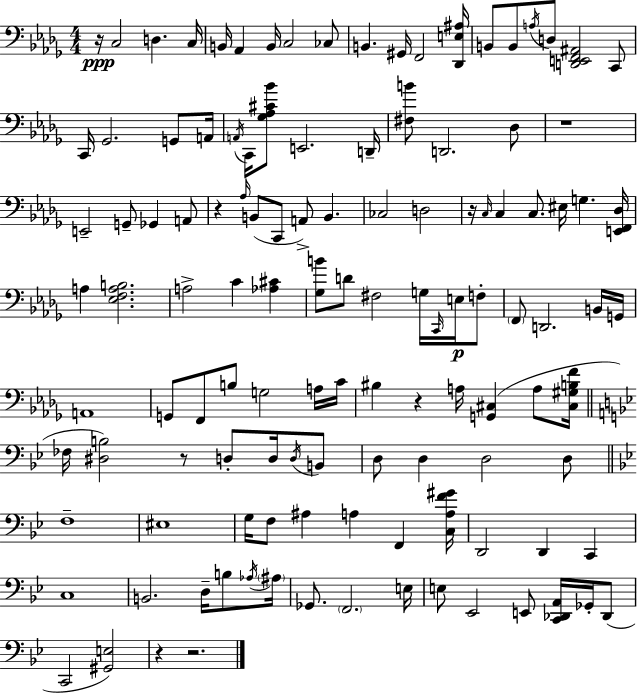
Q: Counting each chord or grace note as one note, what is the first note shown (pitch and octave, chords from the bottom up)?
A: C3